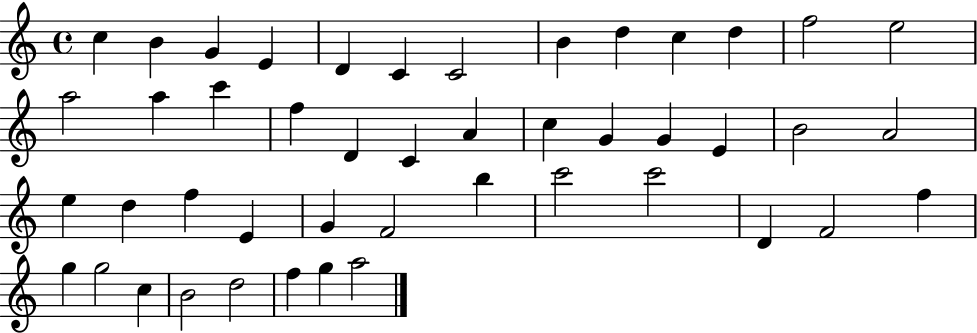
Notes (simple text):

C5/q B4/q G4/q E4/q D4/q C4/q C4/h B4/q D5/q C5/q D5/q F5/h E5/h A5/h A5/q C6/q F5/q D4/q C4/q A4/q C5/q G4/q G4/q E4/q B4/h A4/h E5/q D5/q F5/q E4/q G4/q F4/h B5/q C6/h C6/h D4/q F4/h F5/q G5/q G5/h C5/q B4/h D5/h F5/q G5/q A5/h